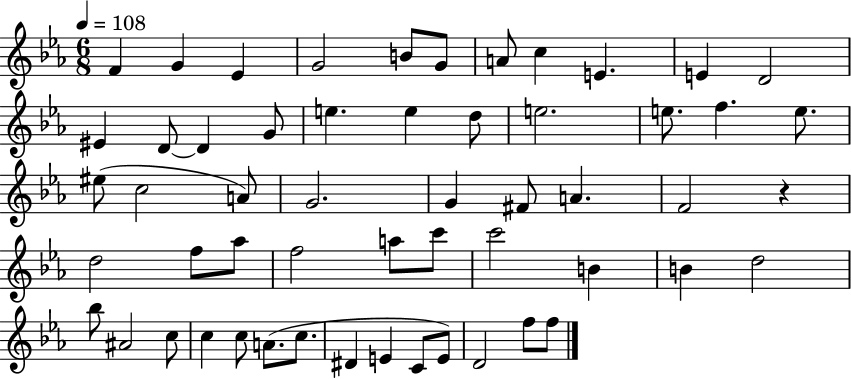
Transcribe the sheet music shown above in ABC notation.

X:1
T:
M:6/8
L:1/8
Q:1/4=108
K:Eb
F2 G2 E2 | G4 =B G | =A c2 =E3 | =E2 D4 |
^E2 D- D2 G | =e3 =e2 d | =e6 | =e3/2 f3 =e3/2 |
(^e c4 =A) | G6 | G2 ^F =A3 | F4 z2 |
d4 f a | f4 =a c' | c'4 =B2 | =B2 d4 |
b ^A4 c | c2 c (=A3/2 c3/2 | ^D2 =E2 C =E) | D4 f f |]